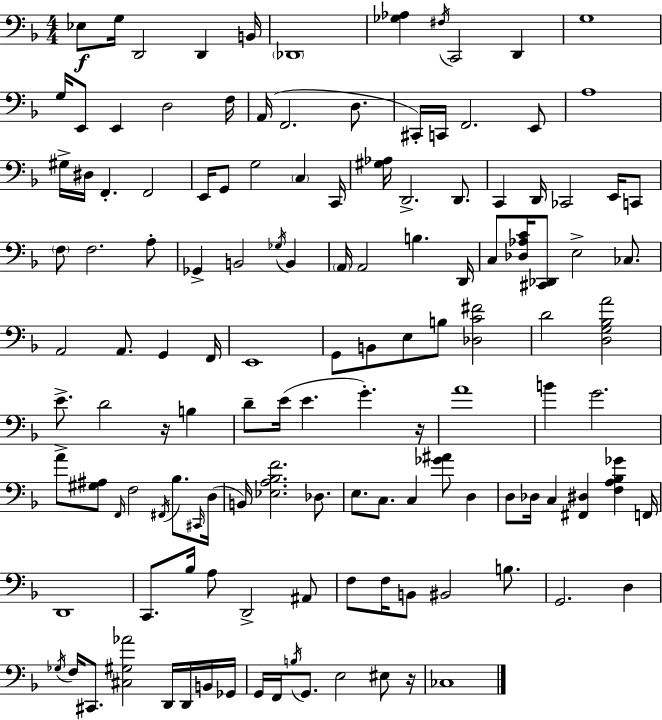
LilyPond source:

{
  \clef bass
  \numericTimeSignature
  \time 4/4
  \key d \minor
  ees8\f g16 d,2 d,4 b,16 | \parenthesize des,1 | <ges aes>4 \acciaccatura { fis16 } c,2 d,4 | g1 | \break g16 e,8 e,4 d2 f16 | a,16( f,2. d8. | cis,16-.) c,16 f,2. e,8 | a1 | \break gis16-> dis16 f,4.-. f,2 | e,16 g,8 g2 \parenthesize c4 c,16 | <gis aes>16 d,2.-> d,8. | c,4 d,16 ces,2 e,16 c,8 | \break \parenthesize f8 f2. a8-. | ges,4-> b,2 \acciaccatura { ges16 } b,4 | \parenthesize a,16 a,2 b4. d,16 | c8 <des aes c'>16 <cis, des,>8 e2-> ces8. | \break a,2 a,8. g,4 f,16 | e,1 | g,8 b,8 e8 b8 <des c' fis'>2 | d'2 <d g bes a'>2 | \break e'8.-> d'2 r16 b4 | d'8-- e'16( e'4. g'4.-.) r16 | a'1 | b'4 g'2. | \break a'8-> <gis ais>8 \grace { f,16 } f2 \acciaccatura { fis,16 } bes8. \grace { cis,16 }( d16 | b,16) <ees a bes f'>2. des8. | e8. c8. c4 <ges' ais'>8 d4 | d8 des16 c4 <fis, dis>4 <f a bes ges'>4 f,16 | \break d,1 | c,8. bes16 a8 d,2-> ais,8 | f8 f16 b,8 bis,2 b8. | g,2. d4 | \break \acciaccatura { ges16 } f16 cis,8. <cis gis aes'>2 d,16 d,16 b,16 ges,16 | g,16 f,16 \acciaccatura { b16 } g,8. e2 eis8 r16 | ces1 | \bar "|."
}